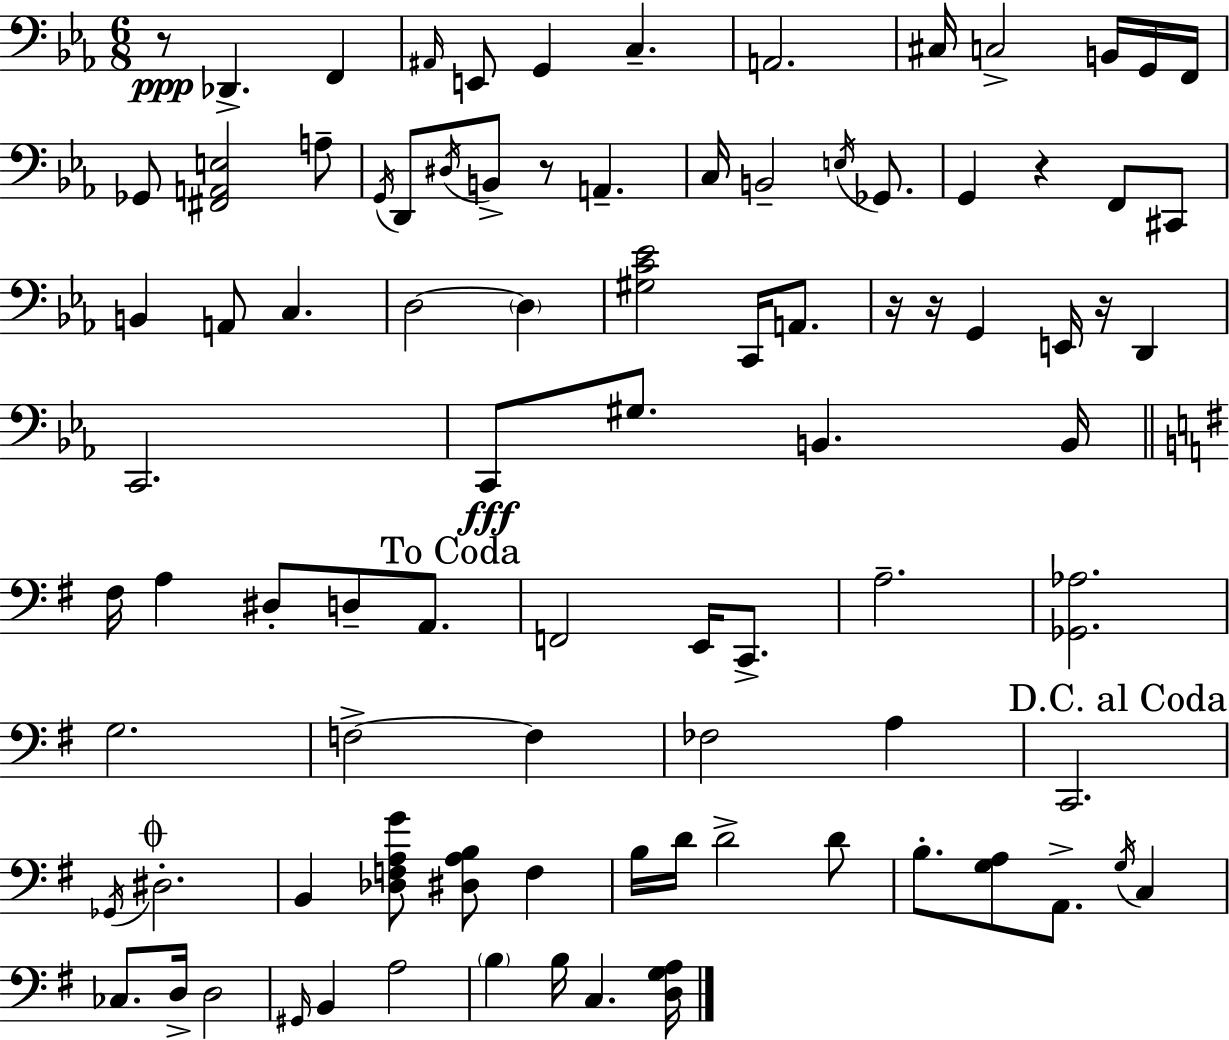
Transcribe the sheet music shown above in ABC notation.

X:1
T:
M:6/8
L:1/8
K:Eb clef=bass
!ppp!z !accent!_D,,3 F,,2 | {^A,,/2} =E,, G,,2 !tenuto!C,3 | =A,,6 | ^C,/2 !accent!=C,4 =B,,/2 G,,/2 F,,/2 |
_G,, [^F,,=A,,=E,]4 !tenuto!=A, | {/G,,/2} D,, {/^D,/2} !accent!=B,, z !tenuto!=A,,3 | C,/2 !tenuto!=B,,4 {/=E,/2} _G,,3/2 | G,,2 z2 F,, ^C,, |
=B,,2 =A,, C,3 | D,4- D,2 | [^G,CE]4 C,,/2 =A,,3/2 | z/2 z/2 G,,2 =E,,/2 z/2 D,,2 |
C,,6 | !fff!C,, ^G,3/2 =B,,3 =B,,/2 ||
K:G clef=bass
F,/2 A,2 .^D, !tenuto!=D, A,,3/2 "^To Coda"| =F,,4 E,,/2 !accent!C,,3/2 | !tenuto!A,6 | [_G,,_A,]6 |
G,6 | !accent!=F,4- =F,2 | _F,4 A,2 | C,,6 "^D.C. al Coda"|
{/_G,,/2} !coda!.^D,6 | B,,2 [_D,=F,A,G] [^D,A,B,] =F,2 | B,/2 D/2 !accent!D4 D | .B,3/2 [G,A,] !accent!A,,3/2 {/G,/2} C,2 |
_C,3/2 !accent!D,/2 D,4 | {^G,,/2} B,,2 A,4 | B,2 B,/2 C,3 [D,G,A,]/2 |]